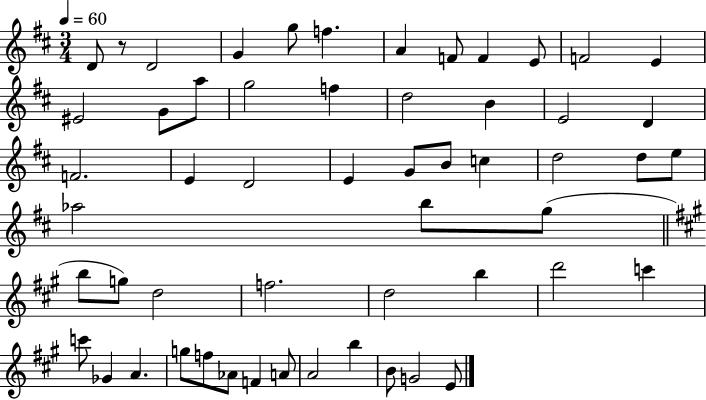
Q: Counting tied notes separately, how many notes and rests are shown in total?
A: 55